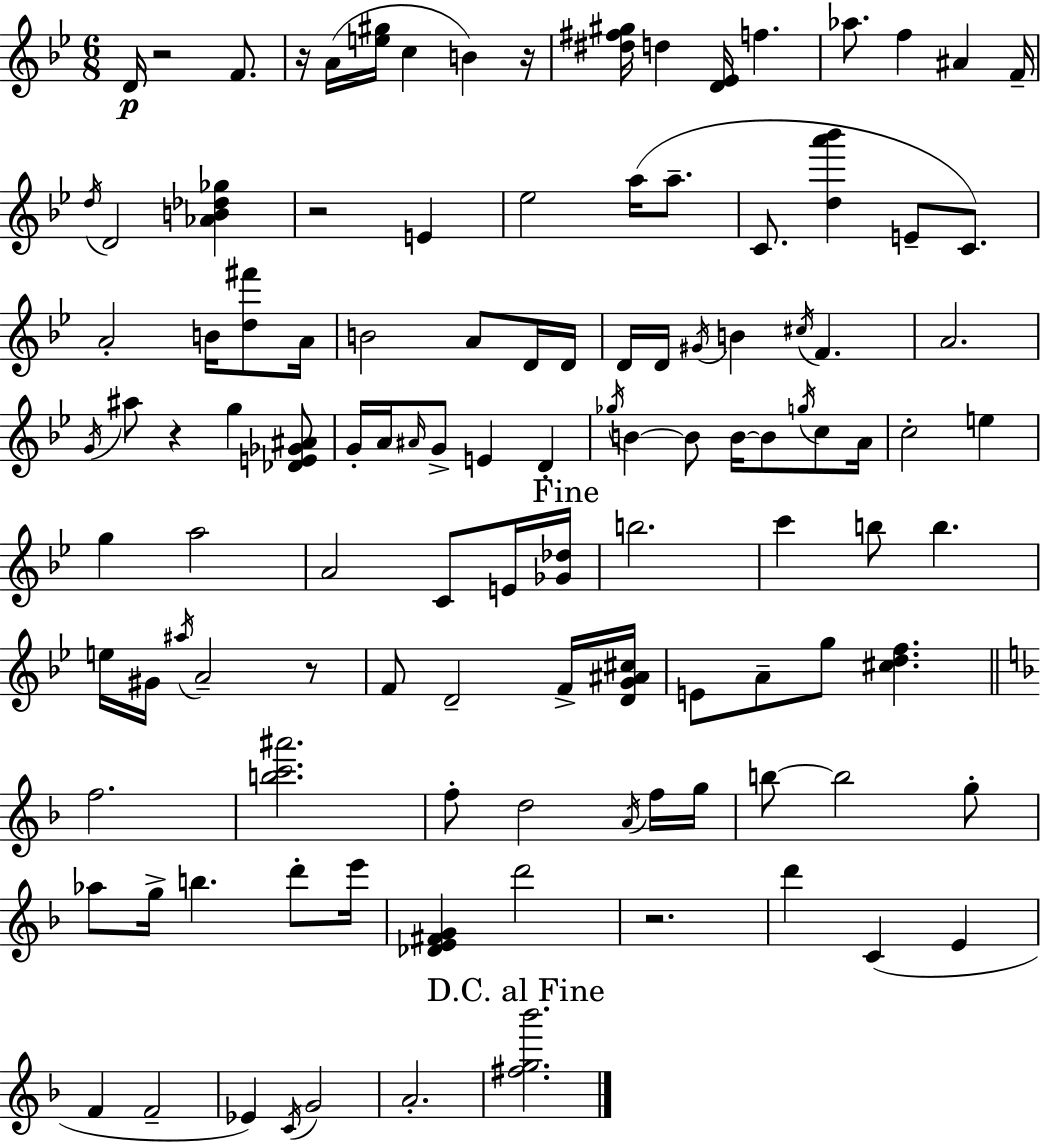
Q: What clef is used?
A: treble